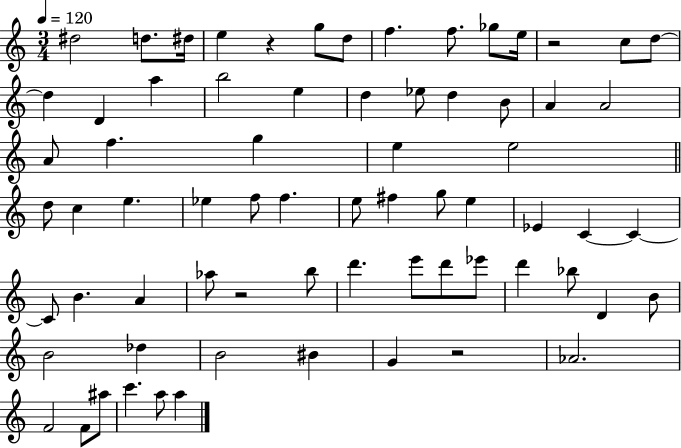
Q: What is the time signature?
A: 3/4